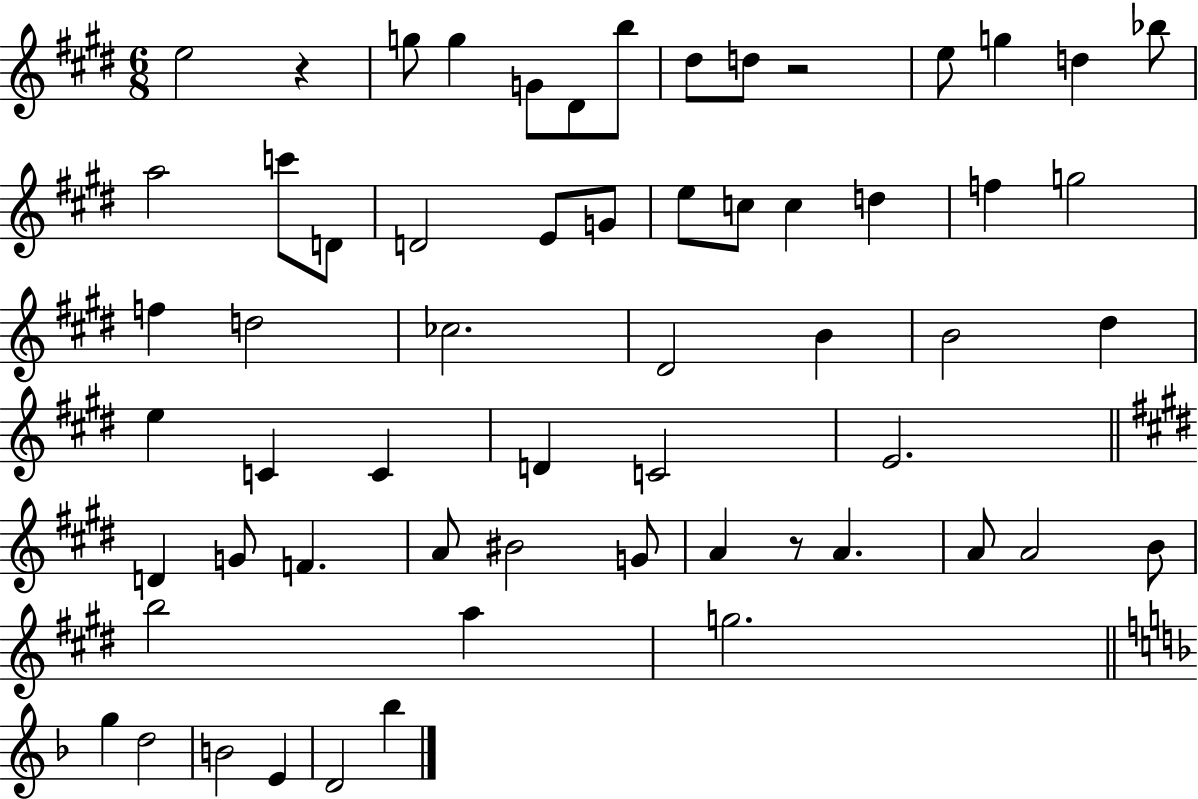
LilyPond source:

{
  \clef treble
  \numericTimeSignature
  \time 6/8
  \key e \major
  e''2 r4 | g''8 g''4 g'8 dis'8 b''8 | dis''8 d''8 r2 | e''8 g''4 d''4 bes''8 | \break a''2 c'''8 d'8 | d'2 e'8 g'8 | e''8 c''8 c''4 d''4 | f''4 g''2 | \break f''4 d''2 | ces''2. | dis'2 b'4 | b'2 dis''4 | \break e''4 c'4 c'4 | d'4 c'2 | e'2. | \bar "||" \break \key e \major d'4 g'8 f'4. | a'8 bis'2 g'8 | a'4 r8 a'4. | a'8 a'2 b'8 | \break b''2 a''4 | g''2. | \bar "||" \break \key f \major g''4 d''2 | b'2 e'4 | d'2 bes''4 | \bar "|."
}